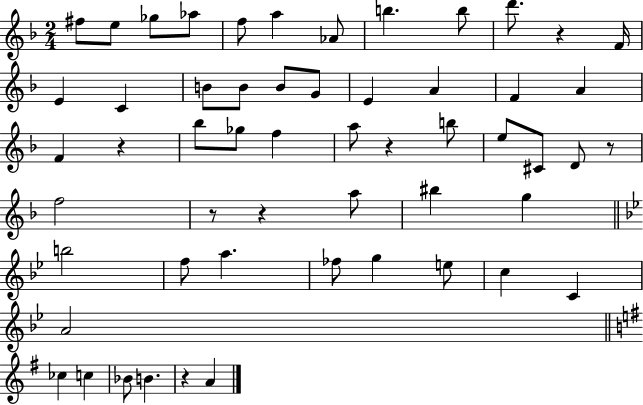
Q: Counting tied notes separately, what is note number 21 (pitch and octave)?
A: A4